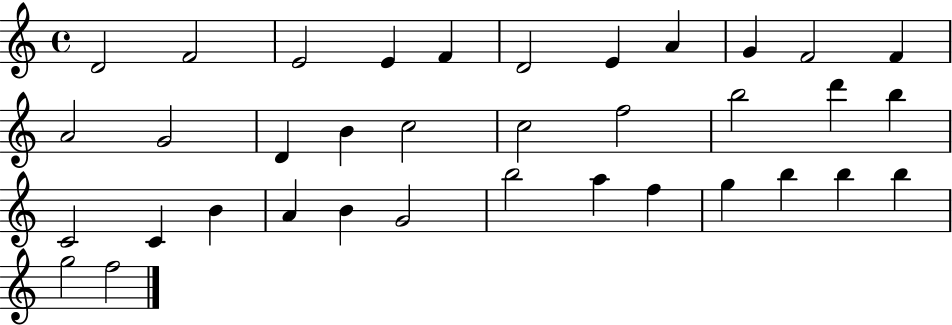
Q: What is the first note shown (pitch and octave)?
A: D4